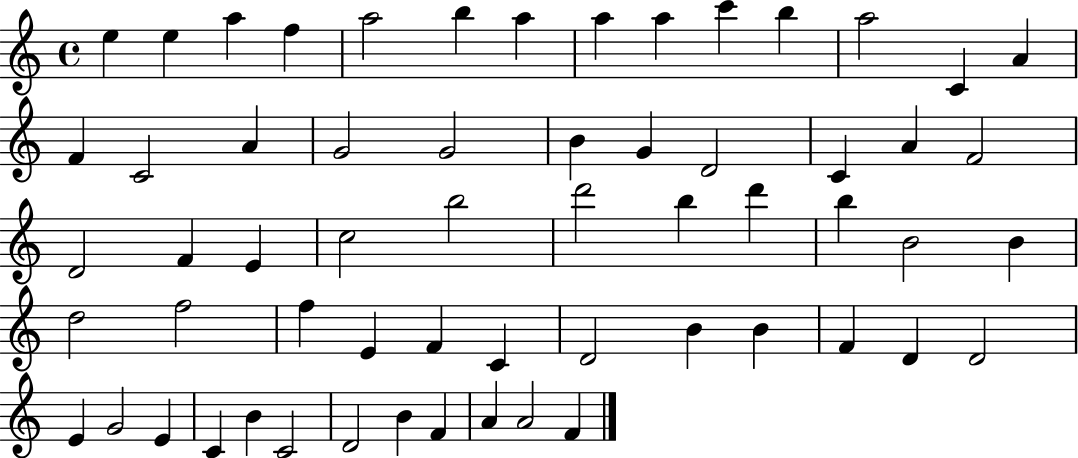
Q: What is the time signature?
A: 4/4